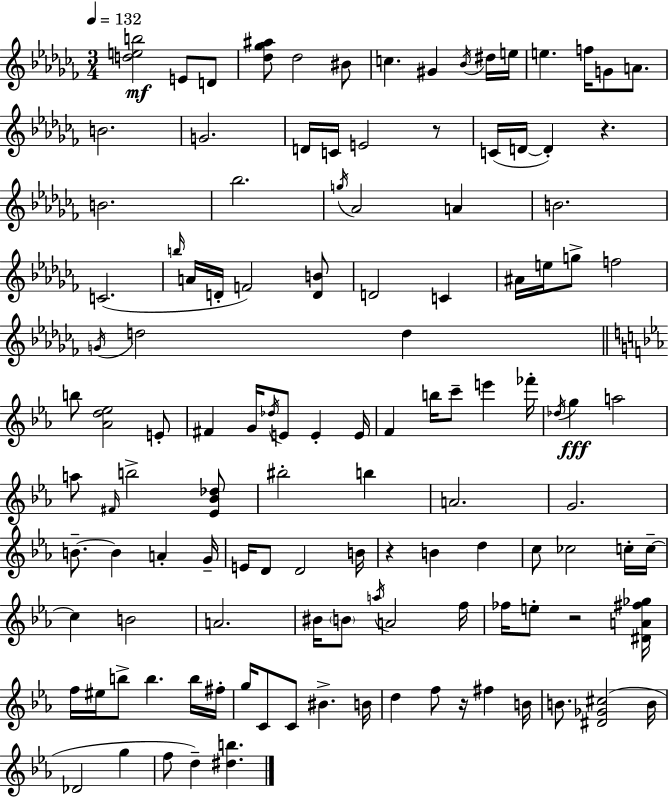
{
  \clef treble
  \numericTimeSignature
  \time 3/4
  \key aes \minor
  \tempo 4 = 132
  <d'' e'' b''>2\mf e'8 d'8 | <des'' ges'' ais''>8 des''2 bis'8 | c''4. gis'4 \acciaccatura { bes'16 } dis''16 e''16 | e''4. f''16 g'8 a'8. | \break b'2. | g'2. | d'16 c'16 e'2 r8 | c'16( d'16~ d'4-.) r4. | \break b'2. | bes''2. | \acciaccatura { g''16 } aes'2 a'4 | b'2. | \break c'2.( | \grace { b''16 } a'16 d'16-. f'2) <d' b'>8 | d'2 c'4 | ais'16 e''16 g''8-> f''2 | \break \acciaccatura { g'16 } d''2 d''4 | \bar "||" \break \key c \minor b''8 <aes' d'' ees''>2 e'8-. | fis'4 g'16 \acciaccatura { des''16 } e'8 e'4-. e'16 | f'4 b''16 c'''8-- e'''4 fes'''16-. | \acciaccatura { des''16 } g''4\fff a''2 | \break a''8 \grace { fis'16 } b''2-> <ees' bes' des''>8 | bis''2-. b''4 | a'2. | g'2. | \break b'8.--~ b'4 a'4-. g'16-- | e'16 d'8 d'2 b'16 | r4 b'4 d''4 | c''8 ces''2 c''16-. c''16--~ | \break c''4 b'2 | a'2. | bis'16 \parenthesize b'8 \acciaccatura { a''16 } a'2 f''16 | fes''16 e''8-. r2 <dis' a' fis'' ges''>16 | \break f''16 eis''16 b''8-> b''4. b''16 fis''16-. | g''16 c'8 c'8 bis'4.-> b'16 | d''4 f''8 r16 fis''4 b'16 | b'8. <dis' ges' cis''>2( b'16 | \break des'2 g''4 | f''8 d''4--) <dis'' b''>4. | \bar "|."
}